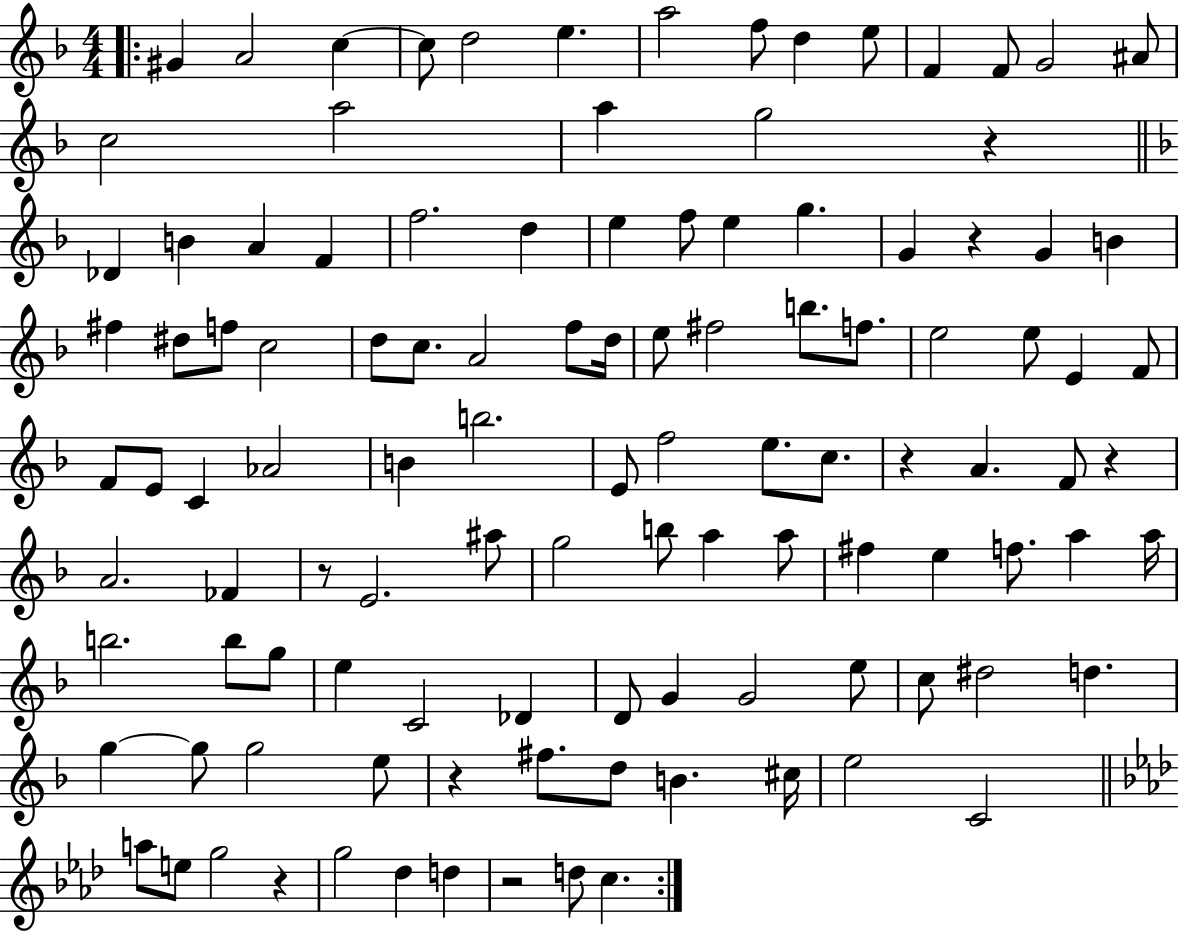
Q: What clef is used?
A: treble